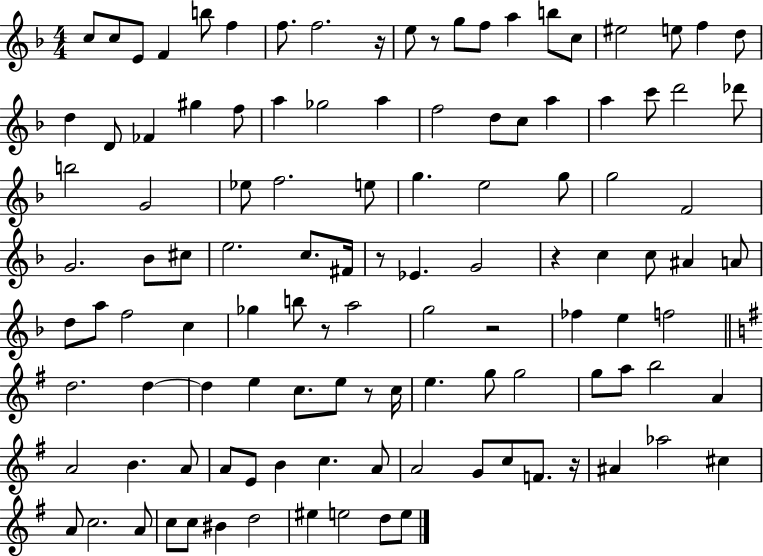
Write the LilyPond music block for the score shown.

{
  \clef treble
  \numericTimeSignature
  \time 4/4
  \key f \major
  c''8 c''8 e'8 f'4 b''8 f''4 | f''8. f''2. r16 | e''8 r8 g''8 f''8 a''4 b''8 c''8 | eis''2 e''8 f''4 d''8 | \break d''4 d'8 fes'4 gis''4 f''8 | a''4 ges''2 a''4 | f''2 d''8 c''8 a''4 | a''4 c'''8 d'''2 des'''8 | \break b''2 g'2 | ees''8 f''2. e''8 | g''4. e''2 g''8 | g''2 f'2 | \break g'2. bes'8 cis''8 | e''2. c''8. fis'16 | r8 ees'4. g'2 | r4 c''4 c''8 ais'4 a'8 | \break d''8 a''8 f''2 c''4 | ges''4 b''8 r8 a''2 | g''2 r2 | fes''4 e''4 f''2 | \break \bar "||" \break \key e \minor d''2. d''4~ | d''4 e''4 c''8. e''8 r8 c''16 | e''4. g''8 g''2 | g''8 a''8 b''2 a'4 | \break a'2 b'4. a'8 | a'8 e'8 b'4 c''4. a'8 | a'2 g'8 c''8 f'8. r16 | ais'4 aes''2 cis''4 | \break a'8 c''2. a'8 | c''8 c''8 bis'4 d''2 | eis''4 e''2 d''8 e''8 | \bar "|."
}